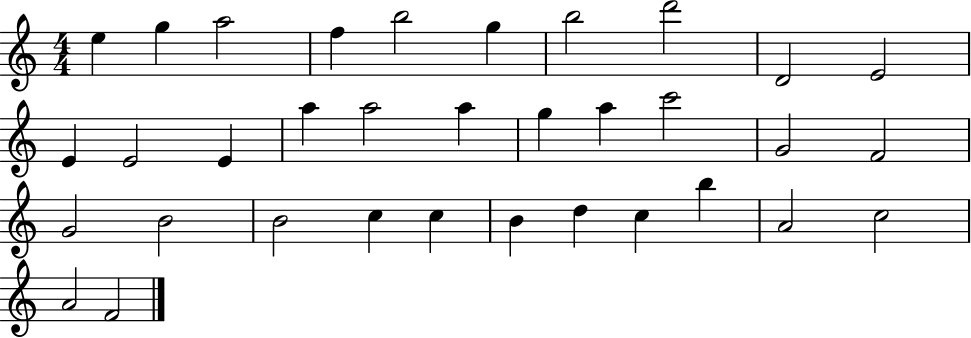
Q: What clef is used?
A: treble